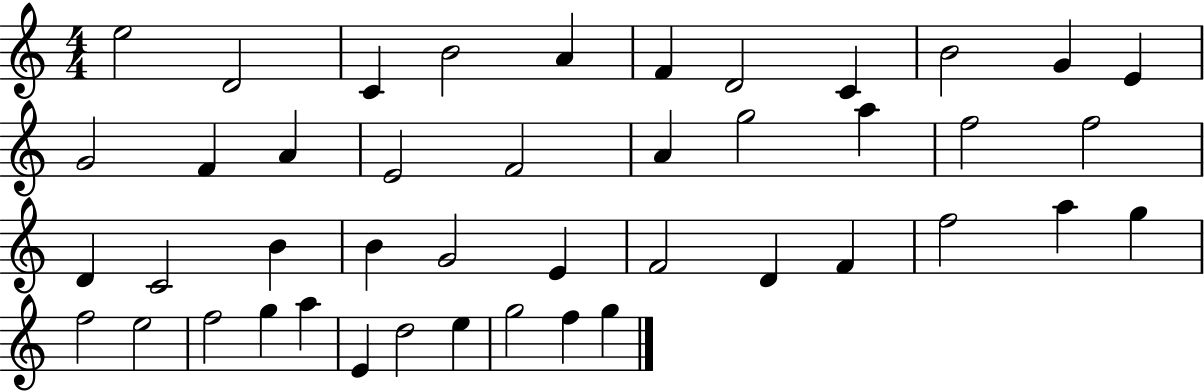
{
  \clef treble
  \numericTimeSignature
  \time 4/4
  \key c \major
  e''2 d'2 | c'4 b'2 a'4 | f'4 d'2 c'4 | b'2 g'4 e'4 | \break g'2 f'4 a'4 | e'2 f'2 | a'4 g''2 a''4 | f''2 f''2 | \break d'4 c'2 b'4 | b'4 g'2 e'4 | f'2 d'4 f'4 | f''2 a''4 g''4 | \break f''2 e''2 | f''2 g''4 a''4 | e'4 d''2 e''4 | g''2 f''4 g''4 | \break \bar "|."
}